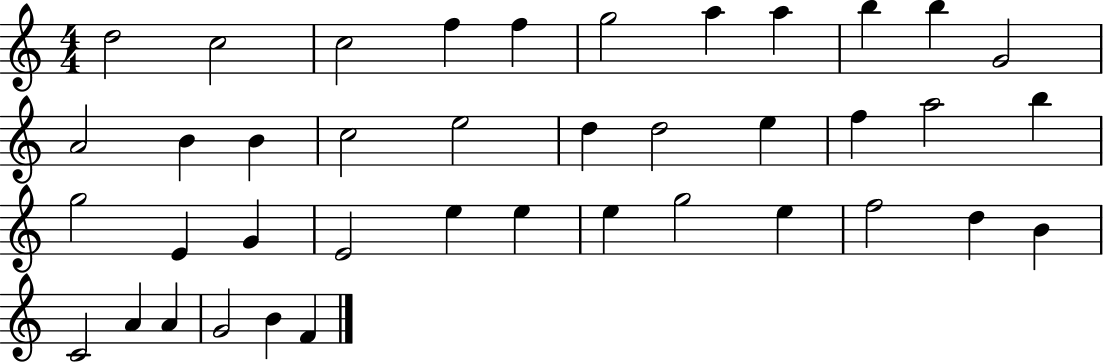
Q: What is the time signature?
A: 4/4